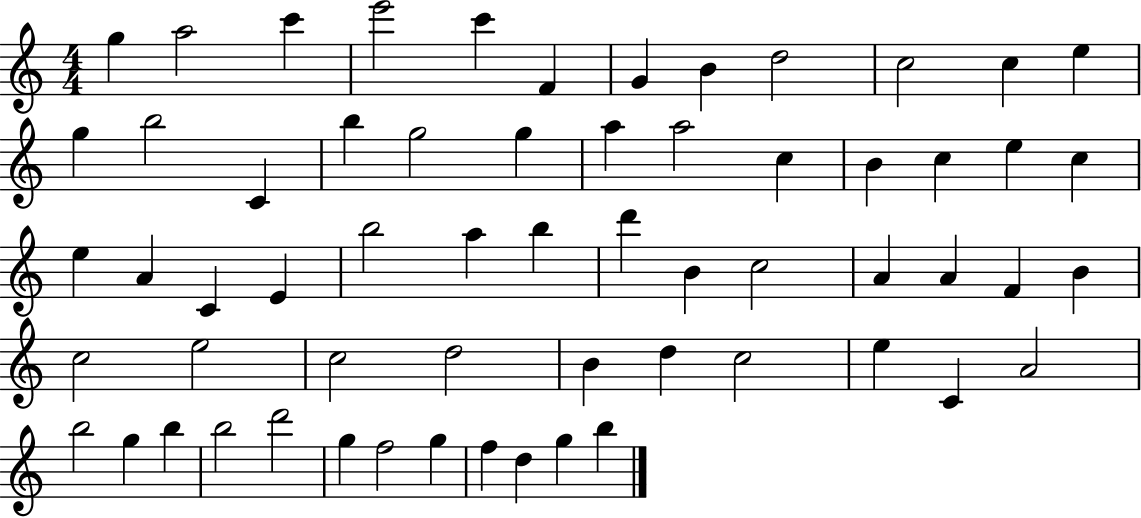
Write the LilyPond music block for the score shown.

{
  \clef treble
  \numericTimeSignature
  \time 4/4
  \key c \major
  g''4 a''2 c'''4 | e'''2 c'''4 f'4 | g'4 b'4 d''2 | c''2 c''4 e''4 | \break g''4 b''2 c'4 | b''4 g''2 g''4 | a''4 a''2 c''4 | b'4 c''4 e''4 c''4 | \break e''4 a'4 c'4 e'4 | b''2 a''4 b''4 | d'''4 b'4 c''2 | a'4 a'4 f'4 b'4 | \break c''2 e''2 | c''2 d''2 | b'4 d''4 c''2 | e''4 c'4 a'2 | \break b''2 g''4 b''4 | b''2 d'''2 | g''4 f''2 g''4 | f''4 d''4 g''4 b''4 | \break \bar "|."
}